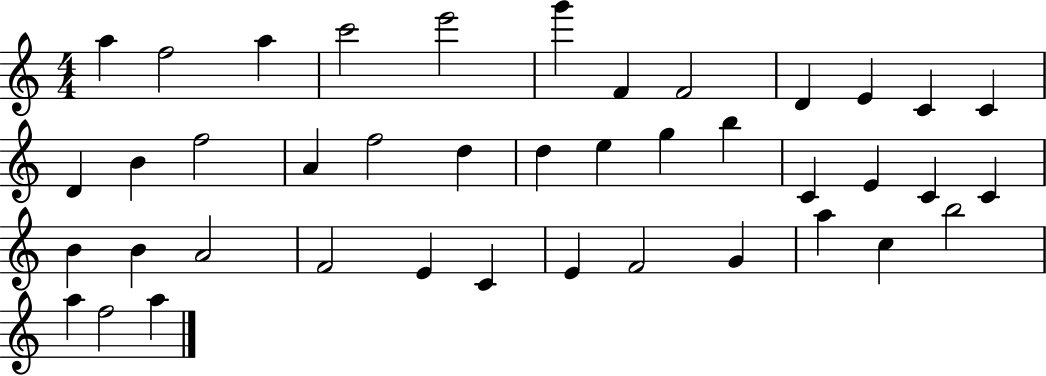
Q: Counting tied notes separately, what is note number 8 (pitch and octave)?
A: F4